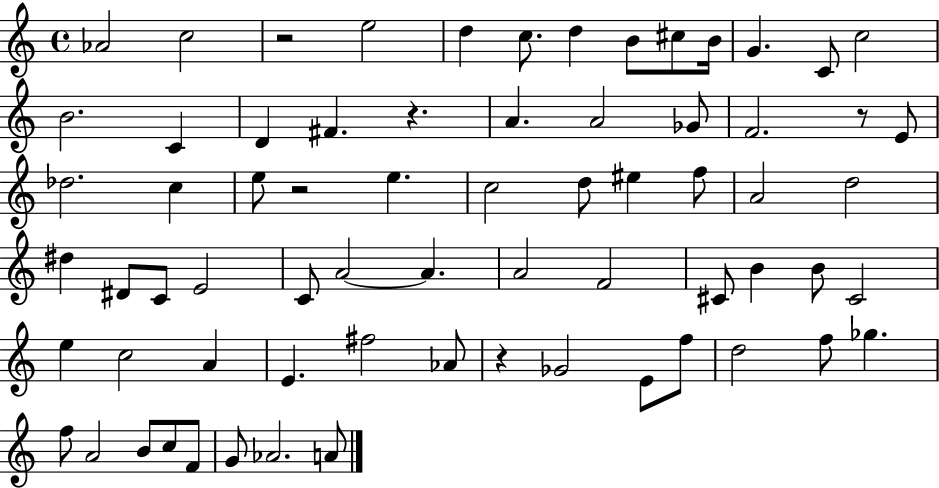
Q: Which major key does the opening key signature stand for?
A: C major